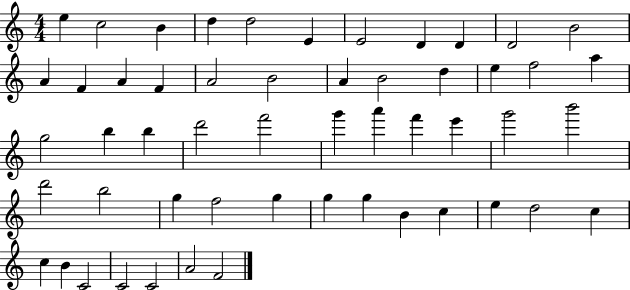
X:1
T:
M:4/4
L:1/8
K:C
e2 c4 B2 | d2 d4 E2 | E4 D2 D2 | D4 B4 |
A2 F2 A2 F2 | A4 B4 | A2 B4 d2 | e2 f4 a2 |
g4 b2 b2 | d'4 f'4 | g'2 a'2 f'2 e'2 | g'4 b'4 |
d'4 b4 | g2 f4 g2 | g2 g2 B2 c2 | e2 d4 c2 |
c2 B2 C4 | C4 C4 | A4 F4 |]